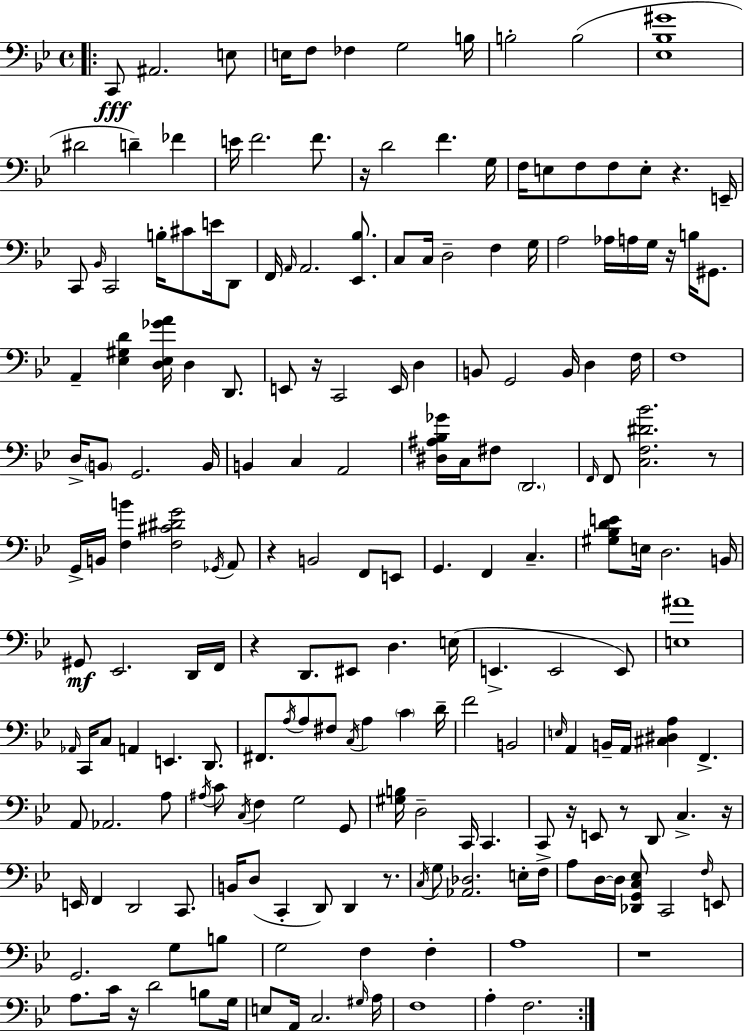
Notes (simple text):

C2/e A#2/h. E3/e E3/s F3/e Fb3/q G3/h B3/s B3/h B3/h [Eb3,Bb3,G#4]/w D#4/h D4/q Fb4/q E4/s F4/h. F4/e. R/s D4/h F4/q. G3/s F3/s E3/e F3/e F3/e E3/e R/q. E2/s C2/e {Bb2/s} C2/h B3/s C#4/e E4/s D2/e F2/s {A2/s} A2/h. [Eb2,Bb3]/e. C3/e C3/s D3/h F3/q G3/s A3/h Ab3/s A3/s G3/s R/s B3/s G#2/e. A2/q [Eb3,G#3,D4]/q [D3,Eb3,Gb4,A4]/s D3/q D2/e. E2/e R/s C2/h E2/s D3/q B2/e G2/h B2/s D3/q F3/s F3/w D3/s B2/e G2/h. B2/s B2/q C3/q A2/h [D#3,A#3,Bb3,Gb4]/s C3/s F#3/e D2/h. {F2/s} F2/e [C3,F3,D#4,Bb4]/h. R/e G2/s B2/s [F3,B4]/q [F3,C#4,D#4,G4]/h {Gb2/s} A2/e R/q B2/h F2/e E2/e G2/q. F2/q C3/q. [G#3,Bb3,D4,E4]/e E3/s D3/h. B2/s G#2/e Eb2/h. D2/s F2/s R/q D2/e. E#2/e D3/q. E3/s E2/q. E2/h E2/e [E3,A#4]/w {Ab2/s} C2/s C3/e A2/q E2/q. D2/e. F#2/e. {A3/s} A3/e F#3/e {C3/s} A3/q C4/q D4/s F4/h B2/h {E3/s} A2/q B2/s A2/s [C#3,D#3,A3]/q F2/q. A2/e Ab2/h. A3/e {A#3/s} C4/e {C3/s} F3/q G3/h G2/e [G#3,B3]/s D3/h C2/s C2/q. C2/e R/s E2/e R/e D2/e C3/q. R/s E2/s F2/q D2/h C2/e. B2/s D3/e C2/q D2/e D2/q R/e. {C3/s} G3/e [Ab2,Db3]/h. E3/s F3/s A3/e D3/s D3/s [Db2,G2,C3,Eb3]/e C2/h {F3/s} E2/e G2/h. G3/e B3/e G3/h F3/q F3/q A3/w R/w A3/e. C4/s R/s D4/h B3/e G3/s E3/e A2/s C3/h. {G#3/s} A3/s F3/w A3/q F3/h.